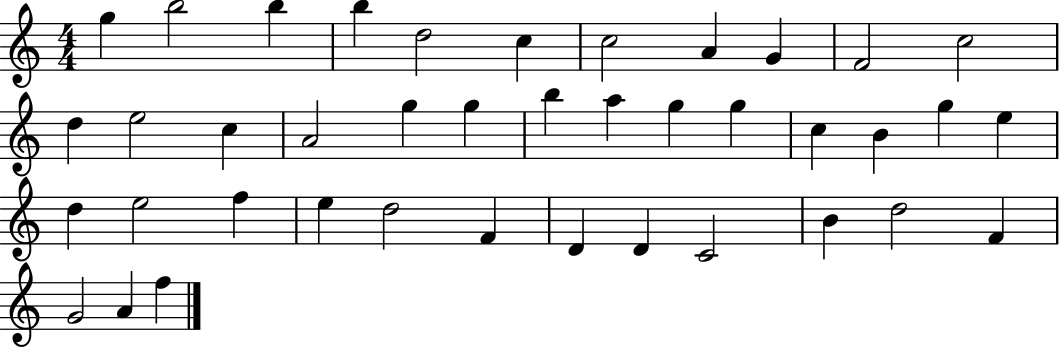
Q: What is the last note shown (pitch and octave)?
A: F5